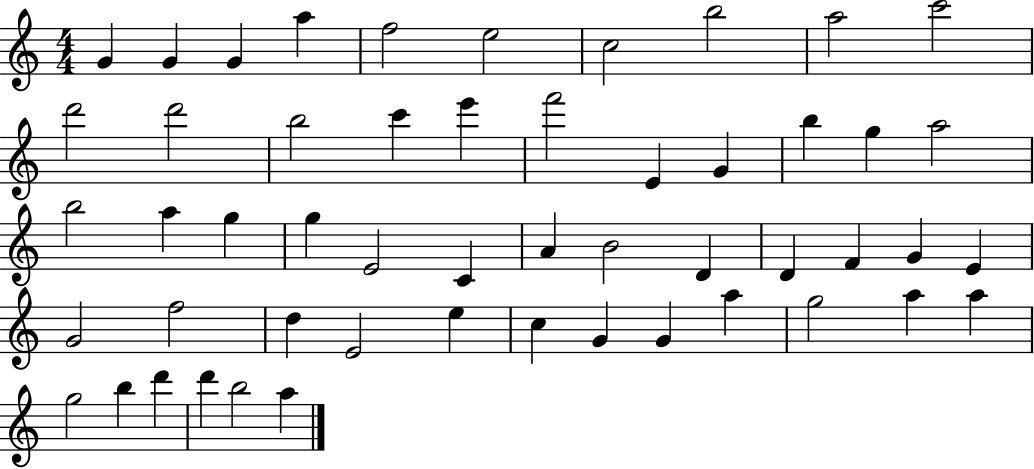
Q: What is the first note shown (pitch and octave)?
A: G4